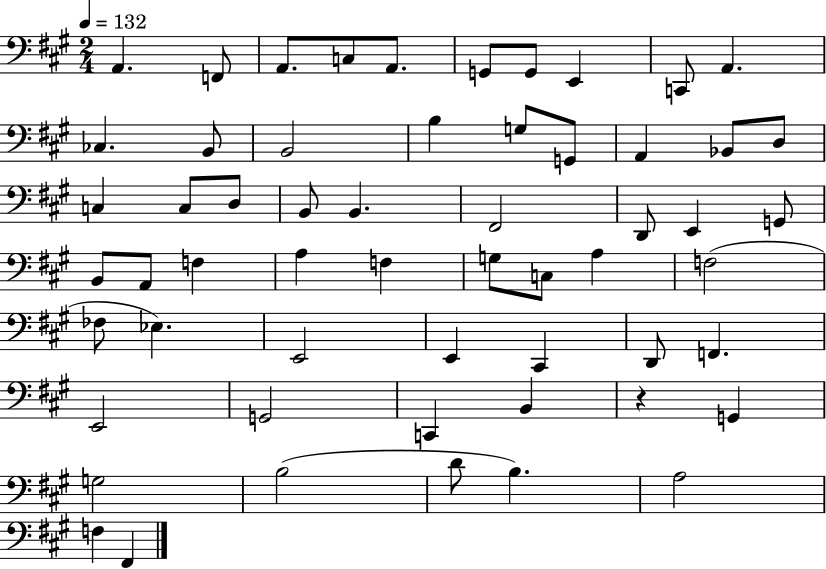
X:1
T:
M:2/4
L:1/8
Q:1/4=132
K:A clef=bass
A,,3 =F,, | A,,3/2 =C, A,,3/2 | =G,, =G,, E,,2 | =C,, A,,3 |
_C,3 B,, | B,,4 | B,2 =G, =G,, | A,,2 _B,, D, |
=C,2 =C, D, | B,, B,,3 | F,,4 | D,, E,,2 =G,, |
B,, A,, =F,2 | A,2 =F,2 | =G, =C, A,2 | (=F,4 |
_F, _E,3) | E,,4 | E,,2 C,,2 | D,, =F,,3 |
E,,4 | =G,,4 | =C,,2 B,,2 | z2 =G,,2 |
=G,4 | (B,4 | D B,3) | A,4 |
=F,2 ^F,,2 |]